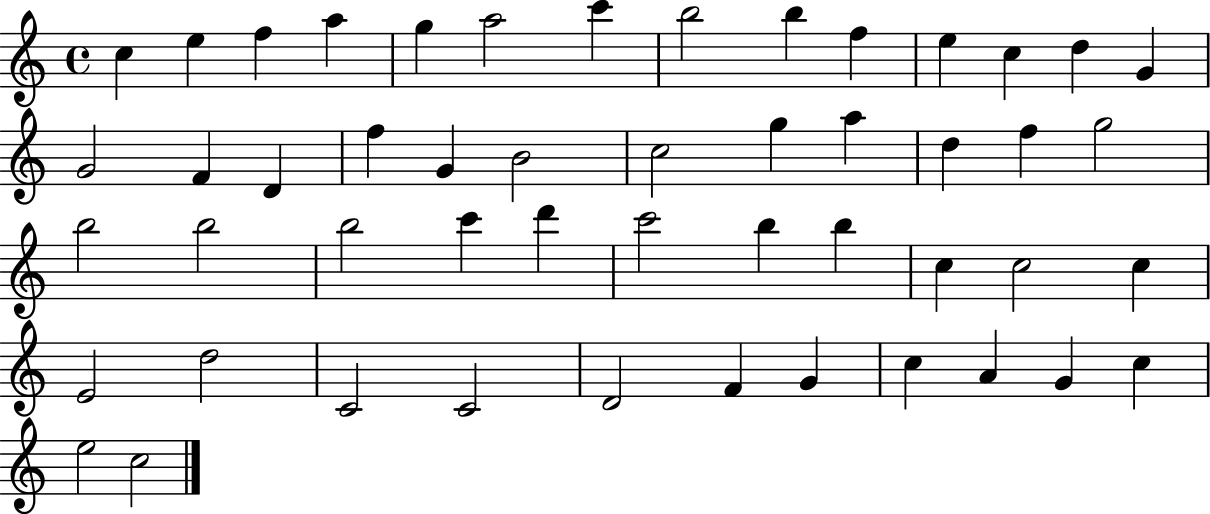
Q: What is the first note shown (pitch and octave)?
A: C5